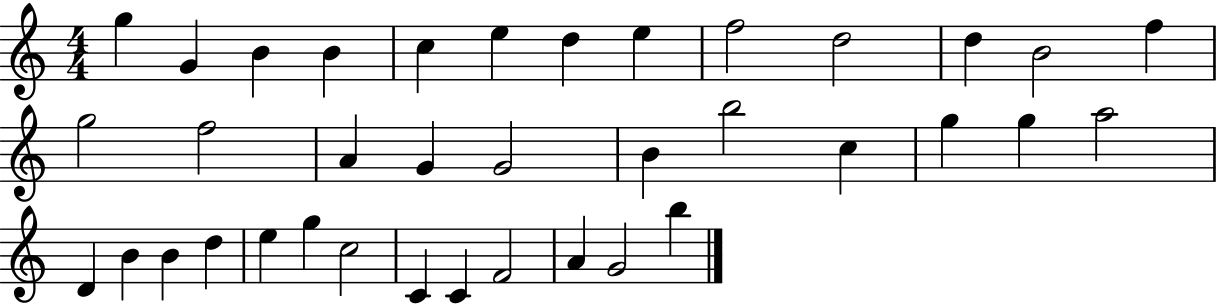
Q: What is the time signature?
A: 4/4